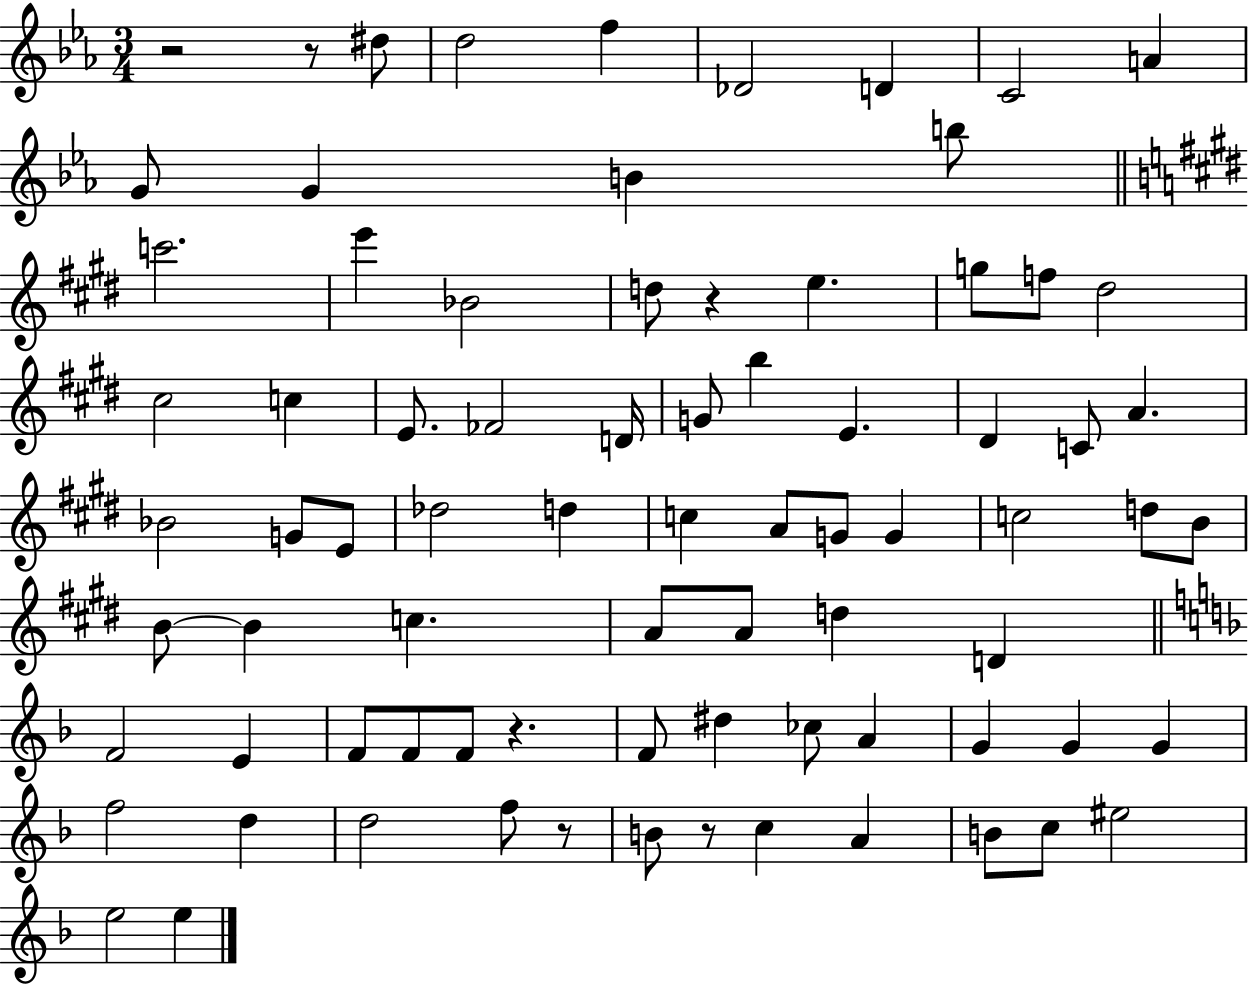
R/h R/e D#5/e D5/h F5/q Db4/h D4/q C4/h A4/q G4/e G4/q B4/q B5/e C6/h. E6/q Bb4/h D5/e R/q E5/q. G5/e F5/e D#5/h C#5/h C5/q E4/e. Fb4/h D4/s G4/e B5/q E4/q. D#4/q C4/e A4/q. Bb4/h G4/e E4/e Db5/h D5/q C5/q A4/e G4/e G4/q C5/h D5/e B4/e B4/e B4/q C5/q. A4/e A4/e D5/q D4/q F4/h E4/q F4/e F4/e F4/e R/q. F4/e D#5/q Cb5/e A4/q G4/q G4/q G4/q F5/h D5/q D5/h F5/e R/e B4/e R/e C5/q A4/q B4/e C5/e E#5/h E5/h E5/q